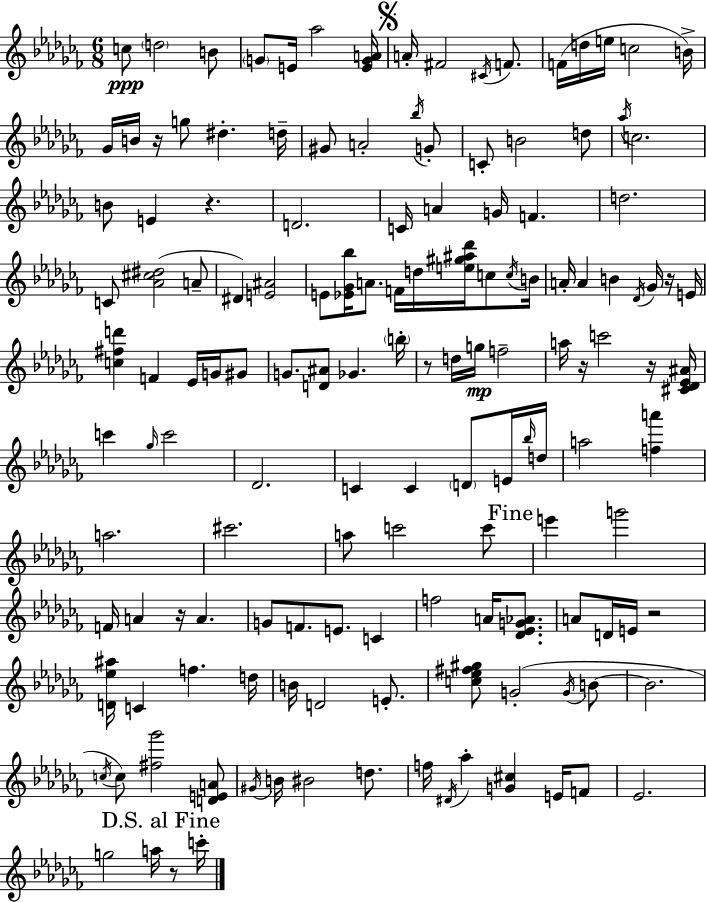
C5/e D5/h B4/e G4/e E4/s Ab5/h [E4,G4,A4]/s A4/s F#4/h {C#4/s} F4/e. F4/s D5/s E5/s C5/h B4/s Gb4/s B4/s R/s G5/e D#5/q. D5/s G#4/e A4/h {Bb5/s} G4/e C4/e B4/h D5/e {Ab5/s} C5/h. B4/e E4/q R/q. D4/h. C4/s A4/q G4/s F4/q. D5/h. C4/e [Ab4,C#5,D#5]/h A4/e D#4/q [E4,A#4]/h E4/e [Eb4,Gb4,Bb5]/s A4/e. F4/s D5/s [E5,G#5,A#5,Db6]/s C5/e {C5/s} B4/s A4/s A4/q B4/q {Db4/s} Gb4/s R/s E4/s [C5,F#5,D6]/q F4/q Eb4/s G4/s G#4/e G4/e. [D4,A#4]/e Gb4/q. B5/s R/e D5/s G5/s F5/h A5/s R/s C6/h R/s [C#4,Db4,Eb4,A#4]/s C6/q {Gb5/s} C6/h Db4/h. C4/q C4/q D4/e E4/s {Bb5/s} D5/s A5/h [F5,A6]/q A5/h. C#6/h. A5/e C6/h C6/e E6/q G6/h F4/s A4/q R/s A4/q. G4/e F4/e. E4/e. C4/q F5/h A4/s [Db4,Eb4,G4,Ab4]/e. A4/e D4/s E4/s R/h [D4,Eb5,A#5]/s C4/q F5/q. D5/s B4/s D4/h E4/e. [C5,Eb5,F#5,G#5]/e G4/h {G4/s} B4/e B4/h. {C5/s} C5/e [F#5,Gb6]/h [D4,E4,A4]/e {G#4/s} B4/s B#4/h D5/e. F5/s {D#4/s} Ab5/q [G4,C#5]/q E4/s F4/e Eb4/h. G5/h A5/s R/e C6/s